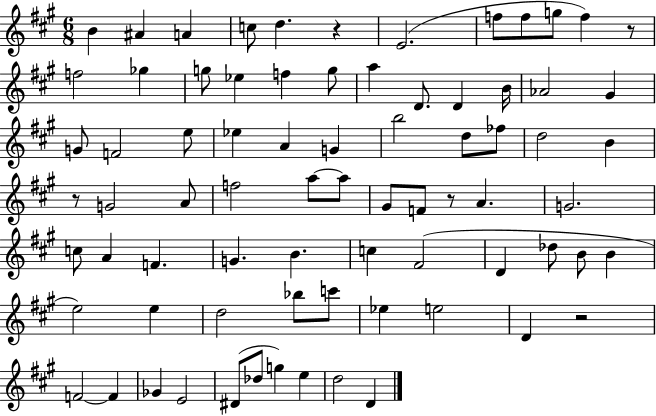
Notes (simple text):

B4/q A#4/q A4/q C5/e D5/q. R/q E4/h. F5/e F5/e G5/e F5/q R/e F5/h Gb5/q G5/e Eb5/q F5/q G5/e A5/q D4/e. D4/q B4/s Ab4/h G#4/q G4/e F4/h E5/e Eb5/q A4/q G4/q B5/h D5/e Fb5/e D5/h B4/q R/e G4/h A4/e F5/h A5/e A5/e G#4/e F4/e R/e A4/q. G4/h. C5/e A4/q F4/q. G4/q. B4/q. C5/q F#4/h D4/q Db5/e B4/e B4/q E5/h E5/q D5/h Bb5/e C6/e Eb5/q E5/h D4/q R/h F4/h F4/q Gb4/q E4/h D#4/e Db5/e G5/q E5/q D5/h D4/q